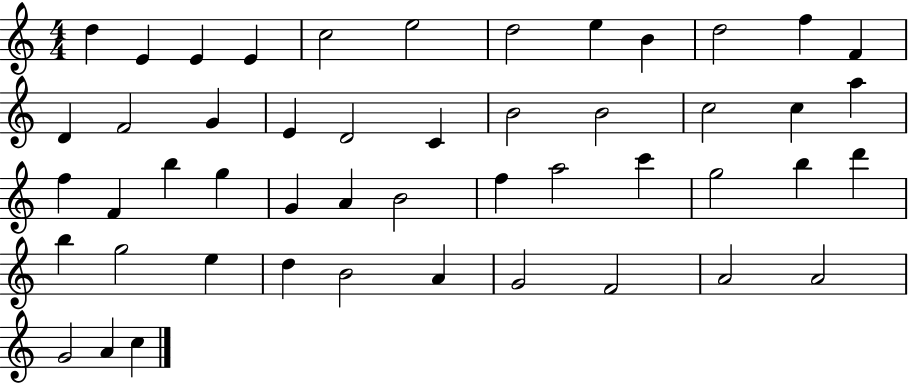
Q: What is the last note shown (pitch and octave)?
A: C5